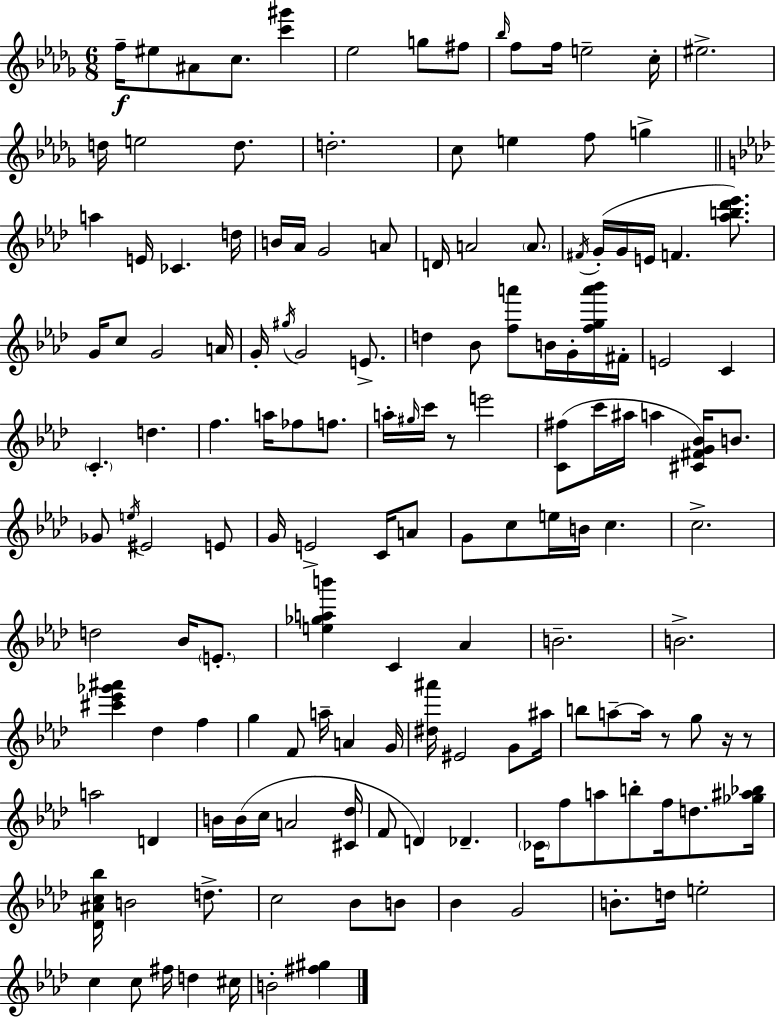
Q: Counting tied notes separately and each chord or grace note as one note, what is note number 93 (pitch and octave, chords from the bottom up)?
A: B4